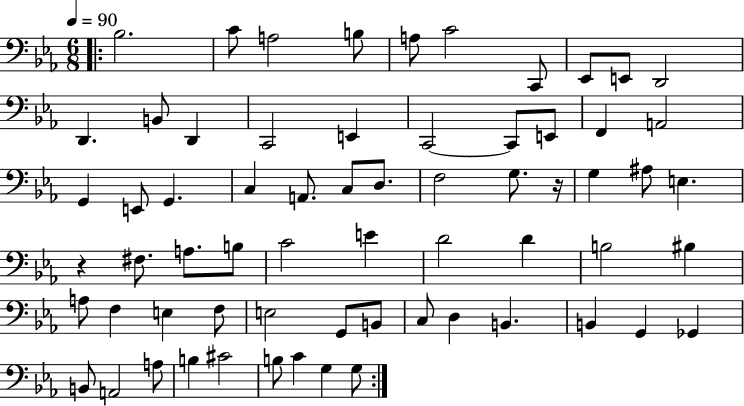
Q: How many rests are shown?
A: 2